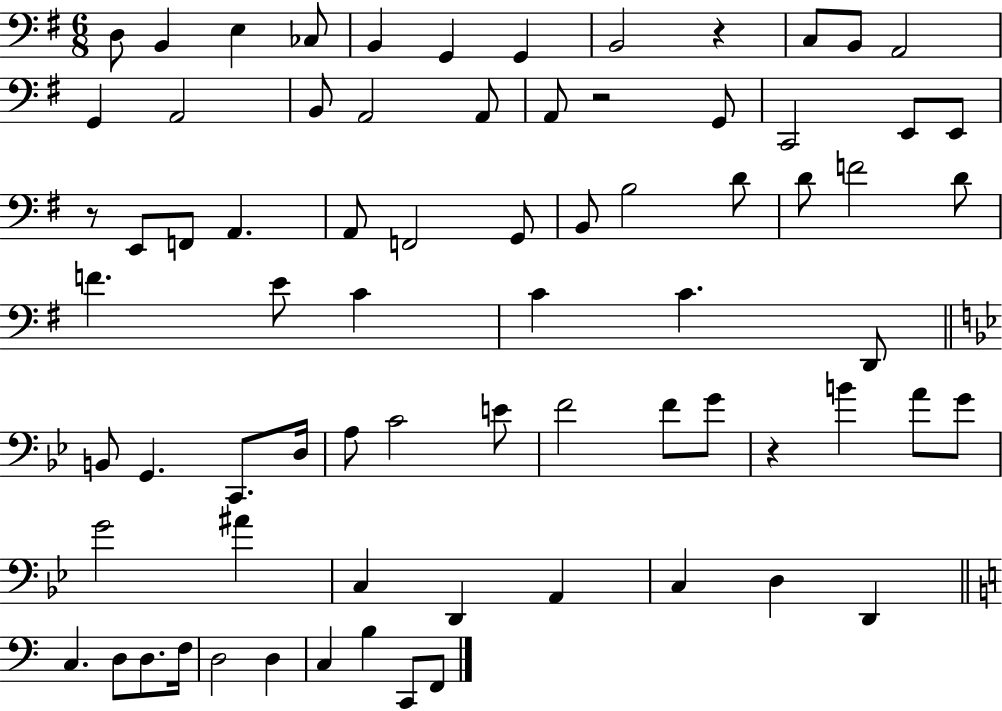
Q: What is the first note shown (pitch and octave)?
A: D3